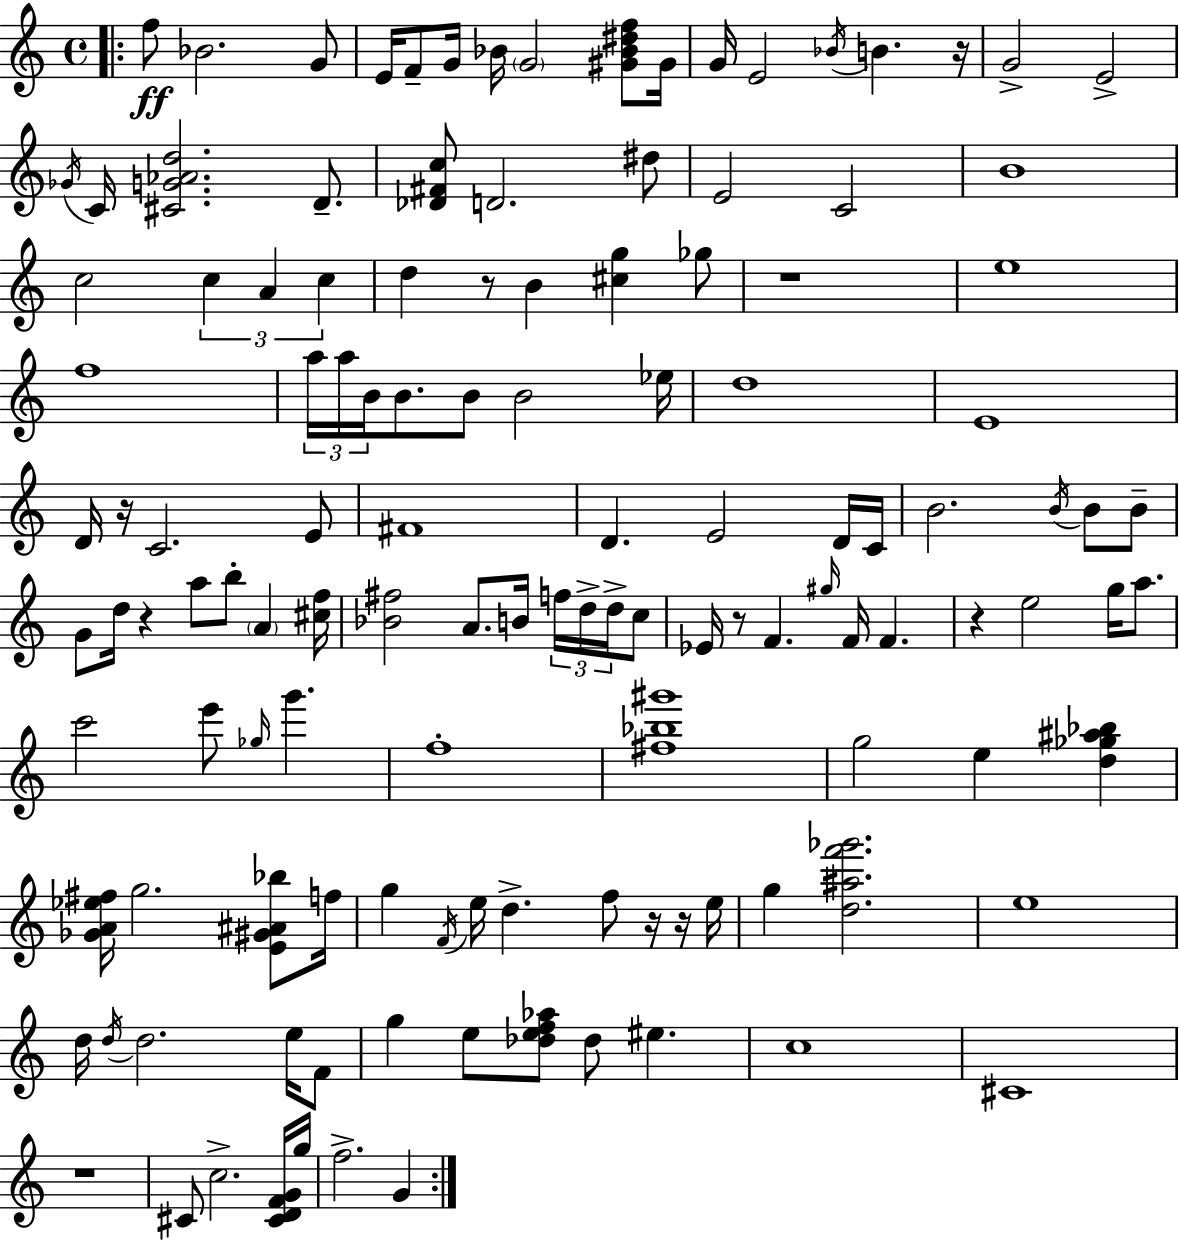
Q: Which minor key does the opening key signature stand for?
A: A minor